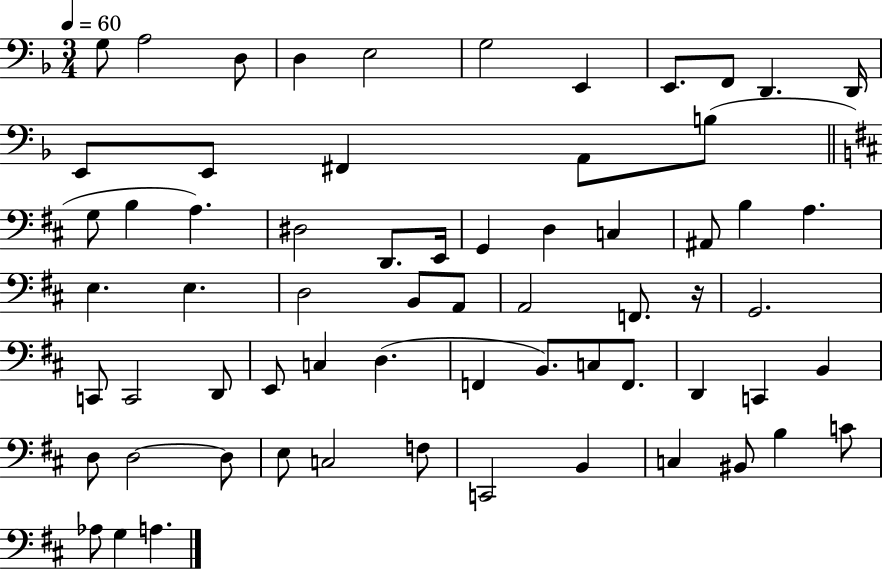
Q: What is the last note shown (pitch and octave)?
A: A3